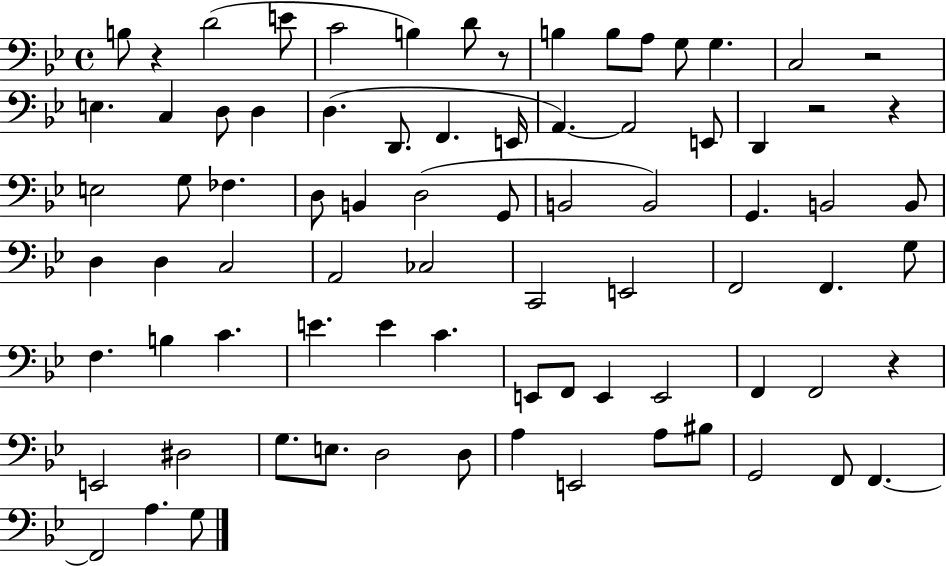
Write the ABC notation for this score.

X:1
T:
M:C
L:1/8
K:Bb clef=bass
=B, z2 (D4 =E | C4 =B,2) D z | =B,2 =B, A, G, G,3 | C,4 z4 |
=E,3 C,2 D, D,2 | (D,3 D,,3/2 F,,3 =E,,/2 | A,,3-) A,,4 =E,, | D,,2 z4 z2 |
=E,4 G, _F,3 | D, =B,,2 (D,4 G,, | =B,,4 =B,,4) | G,,3 =B,,4 =B,, |
D,2 D,2 C,4 | A,,4 _C,4 | C,,4 =E,,4 | F,,4 F,,3 G, |
F,3 =B,2 C3 | =E3 =E2 C3 | =E,, F,, =E,,2 =E,,4 | F,,2 F,,4 z2 |
=E,,4 ^D,4 | G,3/2 =E,3/2 D,4 D, | A,2 =E,,4 A, ^B, | G,,4 F,, F,,3- |
F,,4 A,3 G, |]